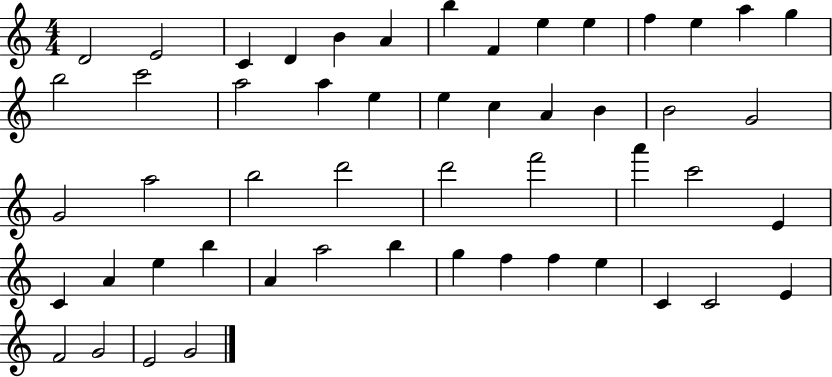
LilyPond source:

{
  \clef treble
  \numericTimeSignature
  \time 4/4
  \key c \major
  d'2 e'2 | c'4 d'4 b'4 a'4 | b''4 f'4 e''4 e''4 | f''4 e''4 a''4 g''4 | \break b''2 c'''2 | a''2 a''4 e''4 | e''4 c''4 a'4 b'4 | b'2 g'2 | \break g'2 a''2 | b''2 d'''2 | d'''2 f'''2 | a'''4 c'''2 e'4 | \break c'4 a'4 e''4 b''4 | a'4 a''2 b''4 | g''4 f''4 f''4 e''4 | c'4 c'2 e'4 | \break f'2 g'2 | e'2 g'2 | \bar "|."
}